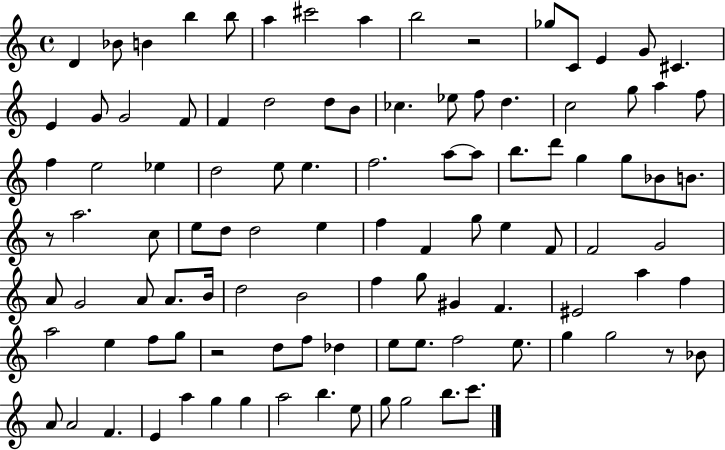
X:1
T:
M:C
L:1/8
K:C
D2 _B =B2 =b2 =b | a2 ^c'4 a2 | b4 z4 | _g C E2 =G ^C3 |
E2 G G4 F | F2 d4 d B | _c3 _e f d3 | c4 g a2 f |
f2 e4 _e2 | d4 e e3 | f6 a- a | b3/2 d' g2 g _B =B3/2 |
z a6 c | e d d4 e2 | f2 F2 g e2 F | F4 G4 |
A G4 A A3/2 B/2 | d4 B4 | f2 g ^G2 F3 | ^E4 a2 f2 |
a4 e2 f g | z4 d f _d2 | e e3/2 f4 e3/2 | g2 g4 z _B |
A A4 F3 | E2 a2 g2 g2 | a4 b3 e | g g4 b3/2 c'3/2 |]